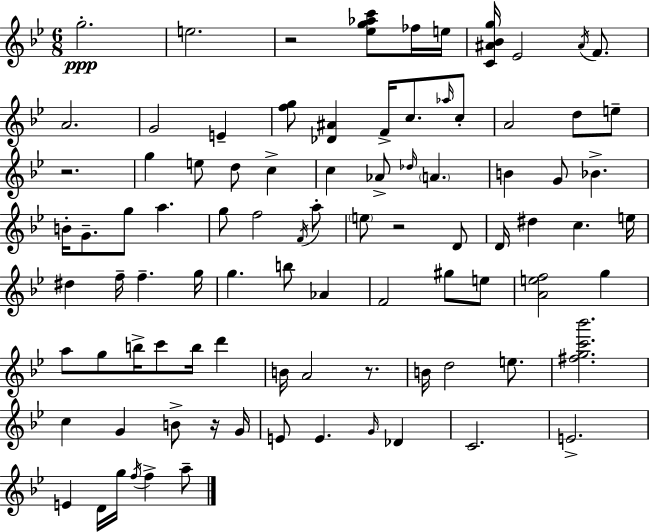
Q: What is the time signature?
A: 6/8